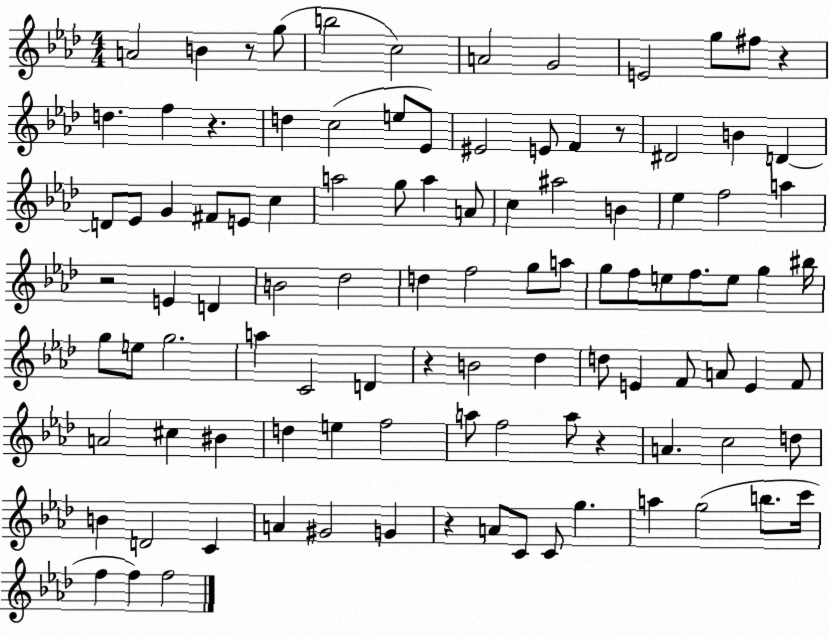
X:1
T:
M:4/4
L:1/8
K:Ab
=A4 =B2 z (g | =b4 c4) | =A4 G4 | =E4 g ^f z2 |
=d3 f2 z3 | =d2 (c4 =e _E) | ^E4 =E F2 z | ^D4 =B2 =D2- |
=D E G2 ^F =E c2 | =a4 g =a2 =A | c2 ^a4 =B2 | e2 f4 =a2 |
z4 =E2 =D2 | =B4 d4 | =d2 f4 g =a | g f =e f3/2 =e g2 ^b/2 |
g =e g6 | =a2 C4 =D2 | z2 =B4 d2 | =d =E2 F =A =E2 F |
=A4 ^c2 ^B2 | =d2 =e2 f4 | =a f4 =a z2 | =A3 c4 =d |
=B2 =D4 C2 | =A2 ^G4 =G2 | z2 =A C C g3 | =a2 (g4 =b3/2 c'/2 |
f2 f2) f4 |]